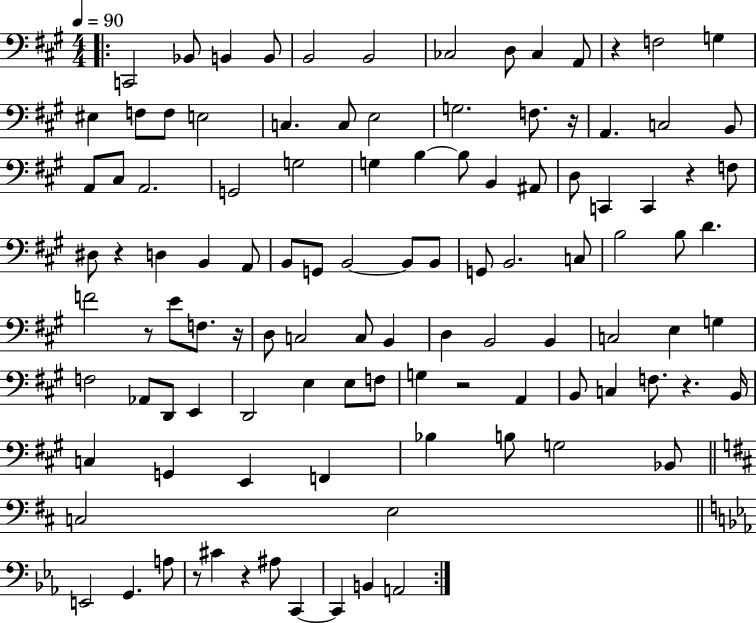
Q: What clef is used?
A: bass